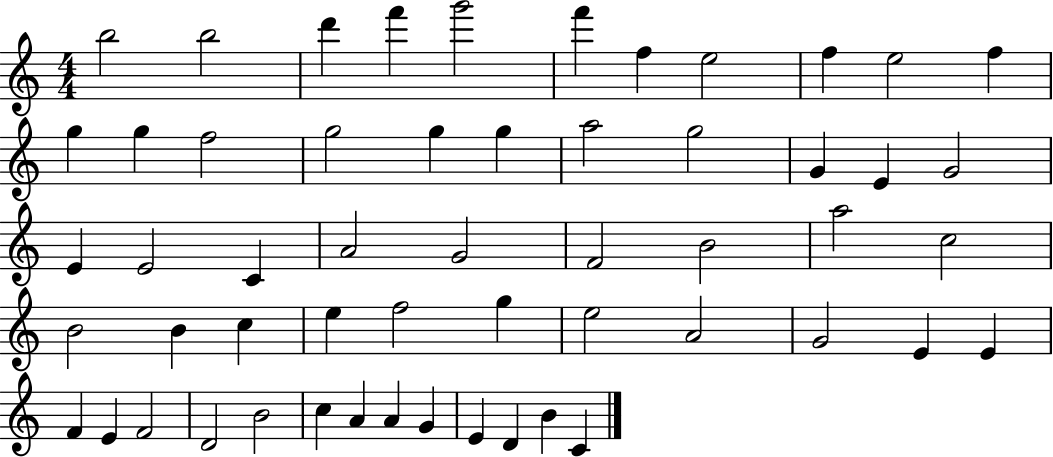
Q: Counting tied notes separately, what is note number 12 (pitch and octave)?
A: G5